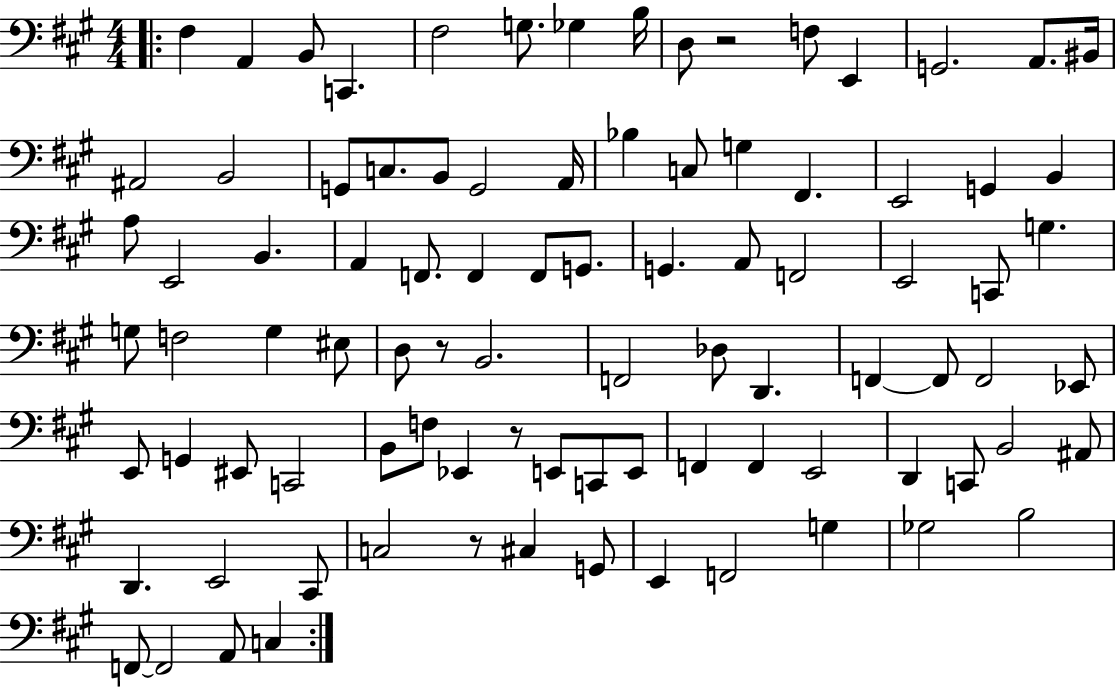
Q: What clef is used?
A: bass